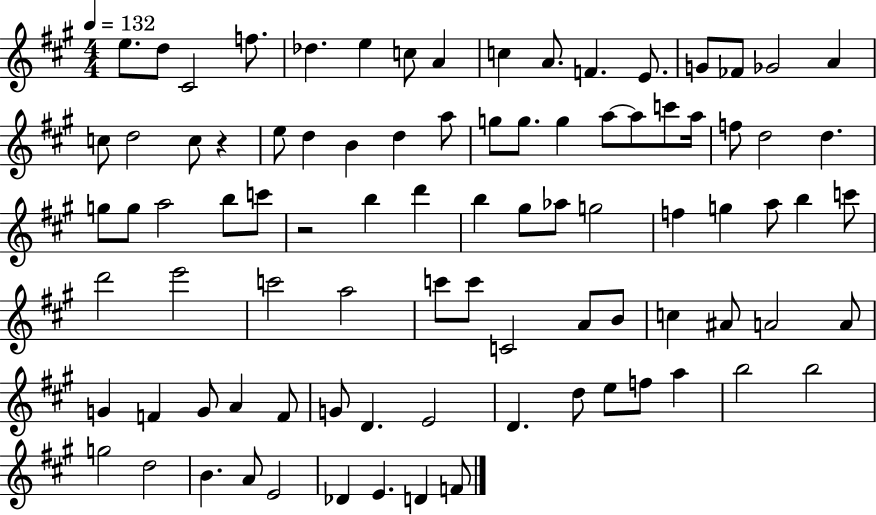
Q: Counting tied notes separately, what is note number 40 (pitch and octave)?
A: B5